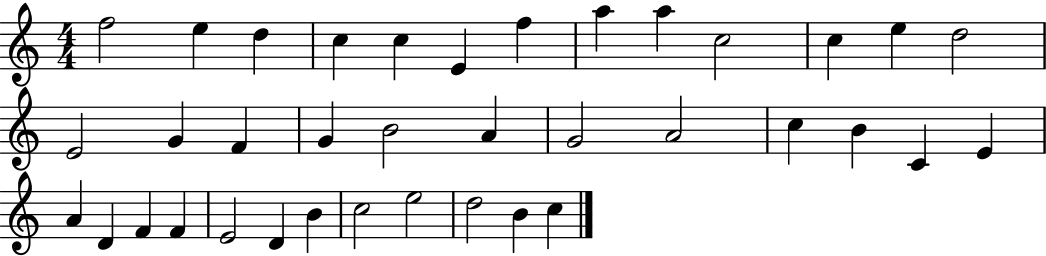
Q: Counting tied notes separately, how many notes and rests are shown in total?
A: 37